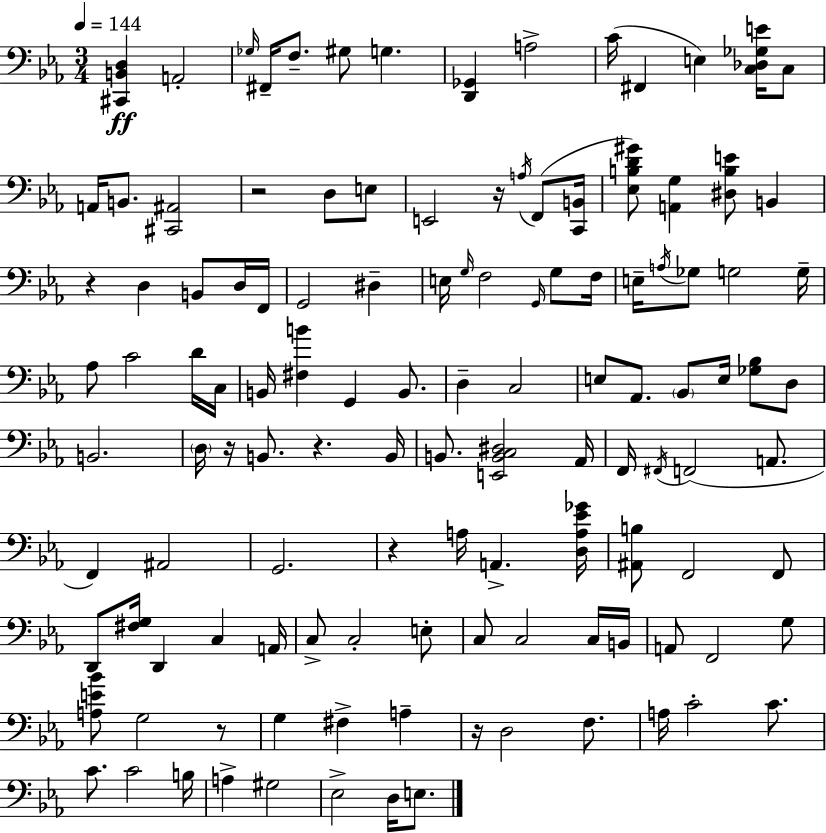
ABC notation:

X:1
T:
M:3/4
L:1/8
Q:1/4=144
K:Eb clef=bass
!ff![^C,,=B,,D,]2 .=A,,4 | {_G,/2} !tenuto!^F,,/2 !tenuto!=F,3/2 ^G, =G,3 | [D,,_G,,]2 !accent!=A,4 | (C/2 ^F,,2 =E,2) [C,_D,_G,=E]/2 C, |
=A,,/2 =B,,3/2 [^C,,^A,,]4 | z4 D, =E, | =E,,4 z/2 {/=A,/2} (F,, [C,,=B,,]/2 | [E,=B,D^G]) [=A,,=G,]2 [^D,=B,=E] =B,,2 |
z2 D,2 =B,, D,/2 F,,/2 | G,,4 !tenuto!^D,2 | =E,/2 {G,/2} F,4 {G,,/2} G, F,/2 | !tenuto!=E,/2 {/=A,/2} _G, =G,4 !tenuto!=G,/2 |
A, C4 D/2 C,/2 | =B,,/2 [^F,=B]2 G,,2 =B,,3/2 | !tenuto!D,2 C,4 | =E, A,,3/2 B,, =E,/2 [_G,B,] D, |
=B,,6 | D,/2 z/2 =B,,3/2 z3 =B,,/2 | =B,,3/2 [=E,,=B,,C,^D,]4 A,,/2 | F,,/2 {/^F,,/2} (=F,,4 =A,,3/2 |
F,,2) ^A,,4 | G,,6 | z2 =A,/2 !accent!=A,,3 [D,=A,E_G]/2 | [^A,,=B,] F,,4 F,, |
D,, [^F,G,]/2 D,,2 C,2 =A,,/2 | !accent!C, .C,4 .=E, | C, C,4 C,/2 =B,,/2 | =A,, F,,4 G, |
[=A,=EB] G,4 z | G,2 !accent!^F,2 !tenuto!=A,2 | z/2 D,4 F,3/2 | =A,/2 .C4 C3/2 |
C3/2 C4 =B,/2 | !accent!=A,2 ^G,4 | !accent!E,4 D,/2 =E,3/2 |]